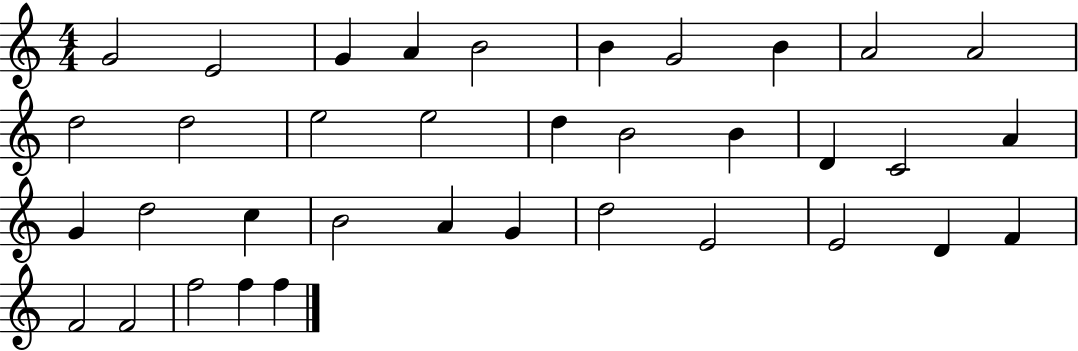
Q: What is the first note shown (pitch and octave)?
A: G4